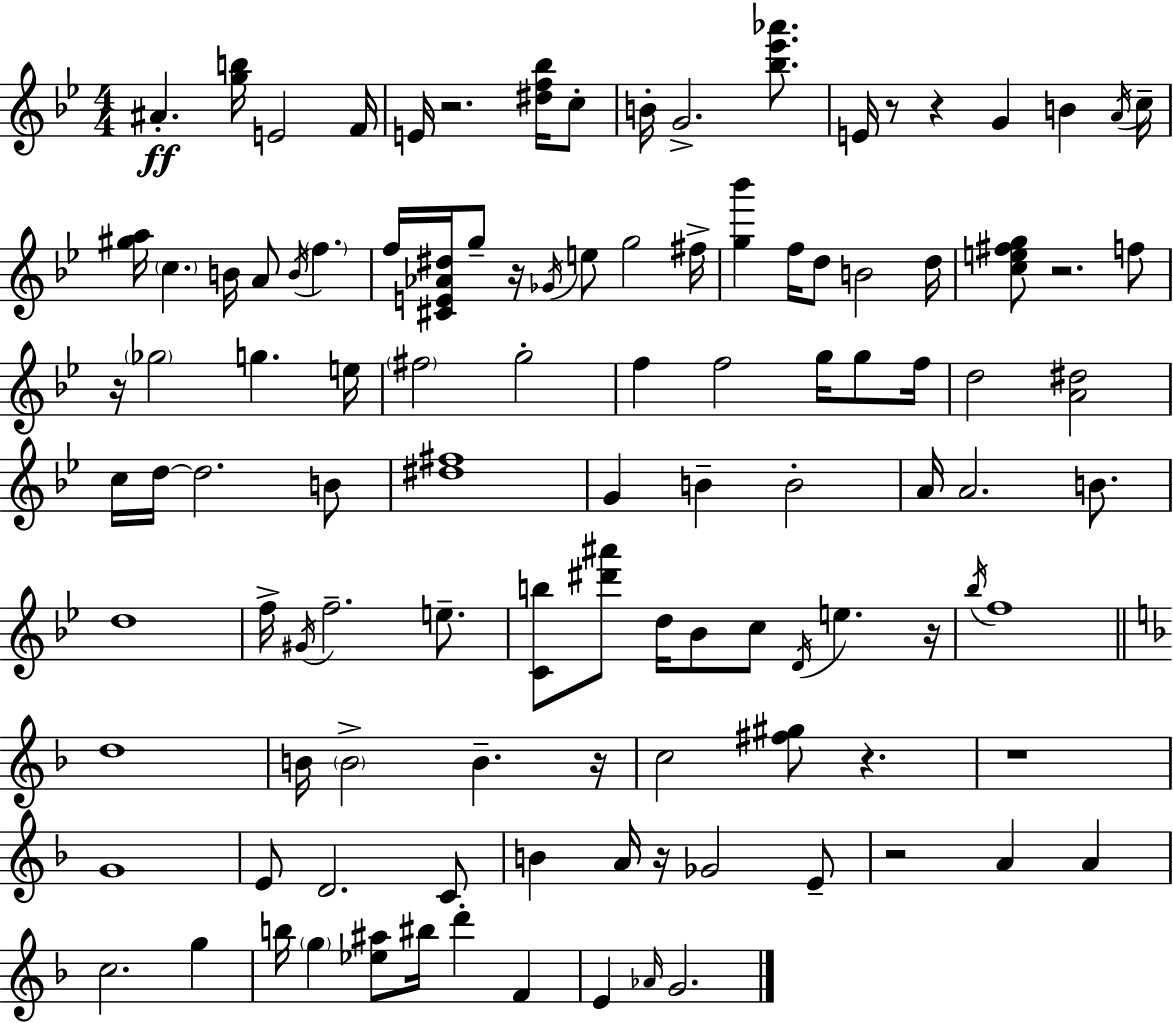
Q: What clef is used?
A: treble